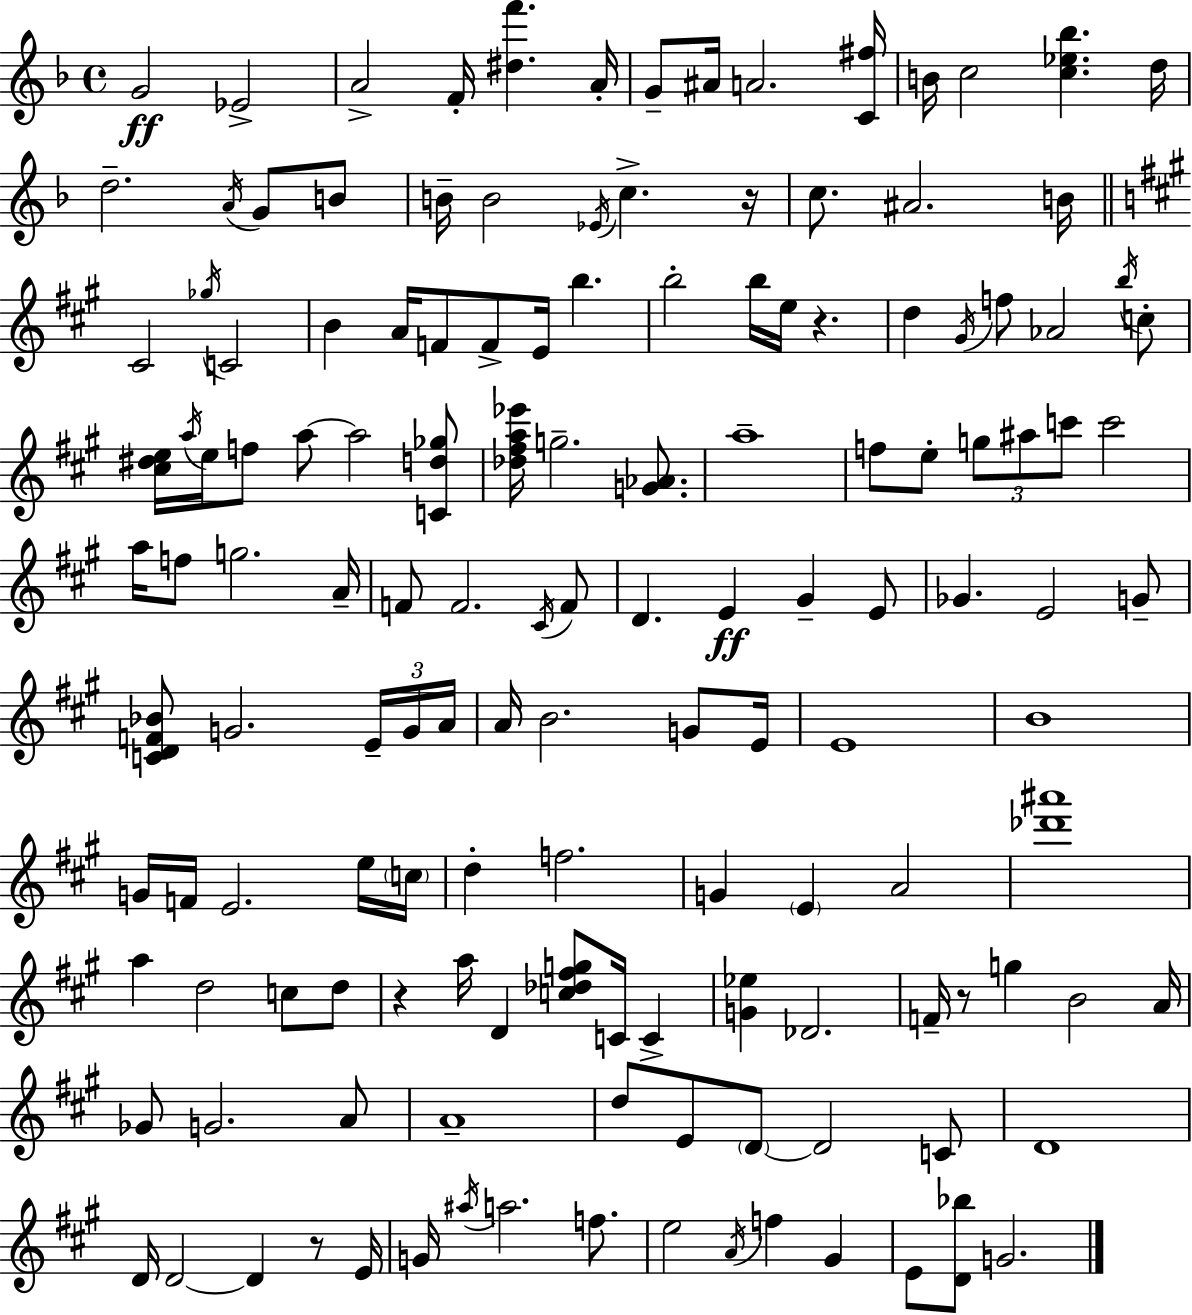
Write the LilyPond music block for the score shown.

{
  \clef treble
  \time 4/4
  \defaultTimeSignature
  \key d \minor
  g'2\ff ees'2-> | a'2-> f'16-. <dis'' f'''>4. a'16-. | g'8-- ais'16 a'2. <c' fis''>16 | b'16 c''2 <c'' ees'' bes''>4. d''16 | \break d''2.-- \acciaccatura { a'16 } g'8 b'8 | b'16-- b'2 \acciaccatura { ees'16 } c''4.-> r16 | c''8. ais'2. b'16 | \bar "||" \break \key a \major cis'2 \acciaccatura { ges''16 } c'2 | b'4 a'16 f'8 f'8-> e'16 b''4. | b''2-. b''16 e''16 r4. | d''4 \acciaccatura { gis'16 } f''8 aes'2 \acciaccatura { b''16 } c''8-. | \break <cis'' dis'' e''>16 \acciaccatura { a''16 } e''16 f''8 a''8~ a''2 <c' d'' ges''>8 | <des'' fis'' a'' ees'''>16 g''2.-- <g' aes'>8. | a''1-- | f''8 e''8-. \tuplet 3/2 { g''8 ais''8 c'''8 } c'''2 | \break a''16 f''8 g''2. a'16-- | f'8 f'2. \acciaccatura { cis'16 } f'8 | d'4. e'4\ff gis'4-- e'8 | ges'4. e'2 g'8-- | \break <c' d' f' bes'>8 g'2. \tuplet 3/2 { e'16-- g'16 a'16 } | a'16 b'2. g'8 e'16 | e'1 | b'1 | \break g'16 f'16 e'2. e''16 \parenthesize c''16 | d''4-. f''2. | g'4 \parenthesize e'4 a'2 | <des''' ais'''>1 | \break a''4 d''2 c''8 d''8 | r4 a''16 d'4 <c'' des'' fis'' g''>8 c'16 c'4-> | <g' ees''>4 des'2. | f'16-- r8 g''4 b'2 a'16 | \break ges'8 g'2. a'8 | a'1-- | d''8 e'8 \parenthesize d'8~ d'2 c'8 | d'1 | \break d'16 d'2~ d'4 r8 e'16 | g'16 \acciaccatura { ais''16 } a''2. f''8. | e''2 \acciaccatura { a'16 } f''4 gis'4 | e'8 <d' bes''>8 g'2. | \break \bar "|."
}